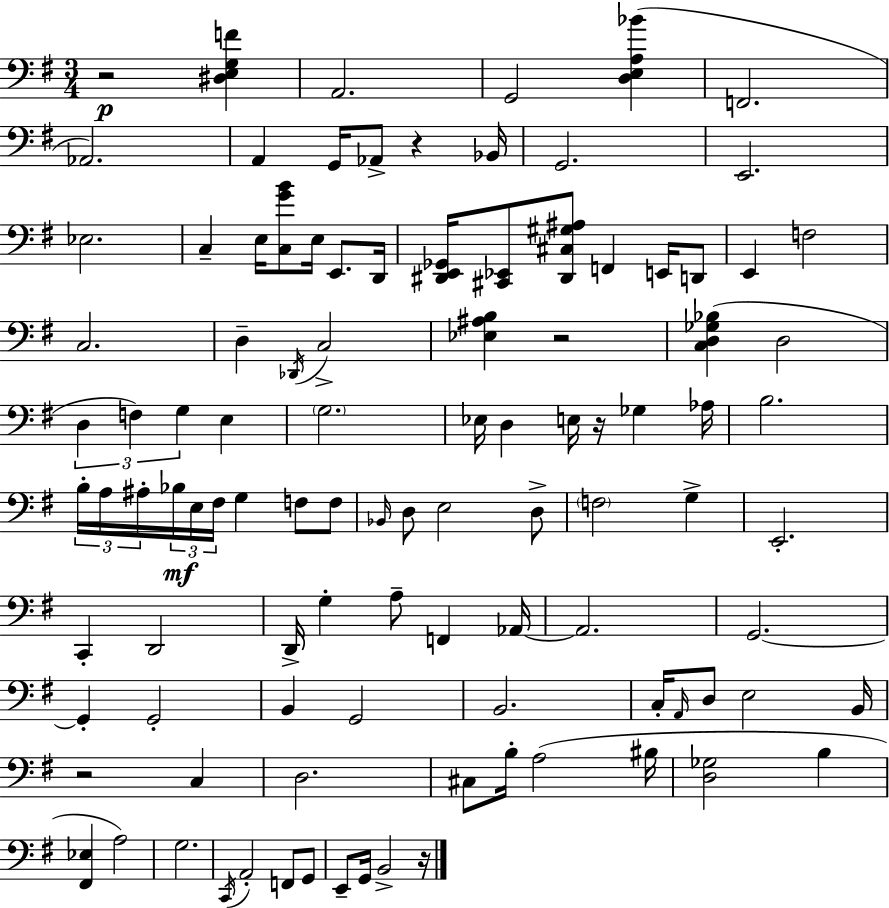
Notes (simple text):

R/h [D#3,E3,G3,F4]/q A2/h. G2/h [D3,E3,A3,Bb4]/q F2/h. Ab2/h. A2/q G2/s Ab2/e R/q Bb2/s G2/h. E2/h. Eb3/h. C3/q E3/s [C3,G4,B4]/e E3/s E2/e. D2/s [D#2,E2,Gb2]/s [C#2,Eb2]/e [D#2,C#3,G#3,A#3]/e F2/q E2/s D2/e E2/q F3/h C3/h. D3/q {Db2/s} C3/h [Eb3,A#3,B3]/q R/h [C3,D3,Gb3,Bb3]/q D3/h 3(D3/q F3/q G3/q) E3/q G3/h. Eb3/s D3/q E3/s R/s Gb3/q Ab3/s B3/h. 3(B3/s A3/s A#3/s) 3(Bb3/s E3/s F#3/s) G3/q F3/e F3/e {Bb2/s} D3/e E3/h D3/e F3/h G3/q E2/h. C2/q D2/h D2/s G3/q A3/e F2/q Ab2/s Ab2/h. G2/h. G2/q G2/h B2/q G2/h B2/h. C3/s {A2/s} D3/e E3/h B2/s R/h C3/q D3/h. C#3/e B3/s A3/h B#3/s [D3,Gb3]/h B3/q [F#2,Eb3]/q A3/h G3/h. {C2/s} A2/h F2/e G2/e E2/e G2/s B2/h R/s